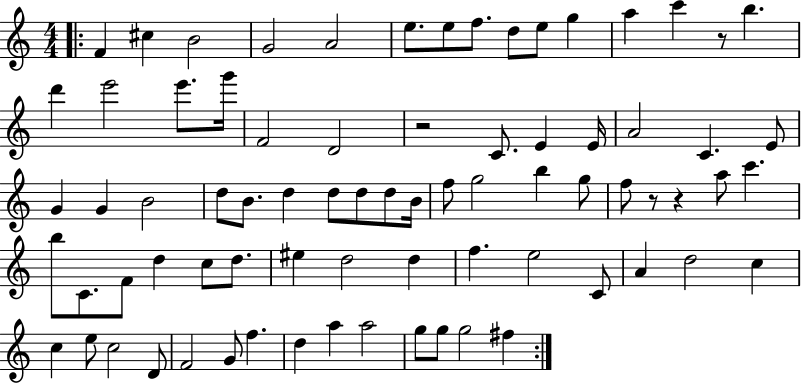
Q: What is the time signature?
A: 4/4